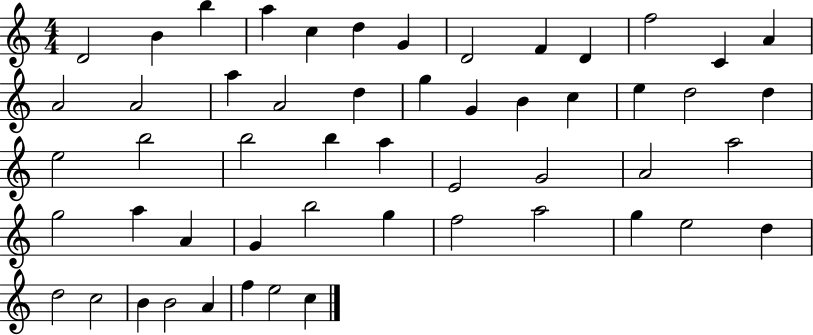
X:1
T:
M:4/4
L:1/8
K:C
D4 B2 b2 | a2 c2 d2 G2 | D4 F2 D2 | f4 C2 A2 |
A4 A4 | a2 A4 d2 | g2 G2 B2 c2 | e2 d4 d2 |
e4 b4 | b4 b2 a2 | E4 G4 | A4 a4 |
g4 a2 A2 | G2 b4 g2 | f4 a4 | g2 e4 d2 |
d4 c4 | B2 B4 A2 | f2 e4 c2 |]